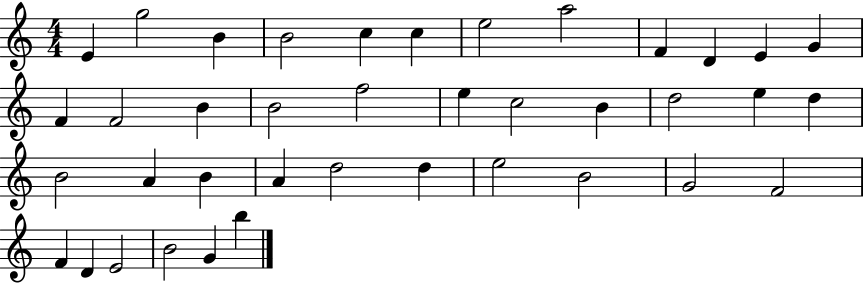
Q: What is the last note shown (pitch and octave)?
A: B5